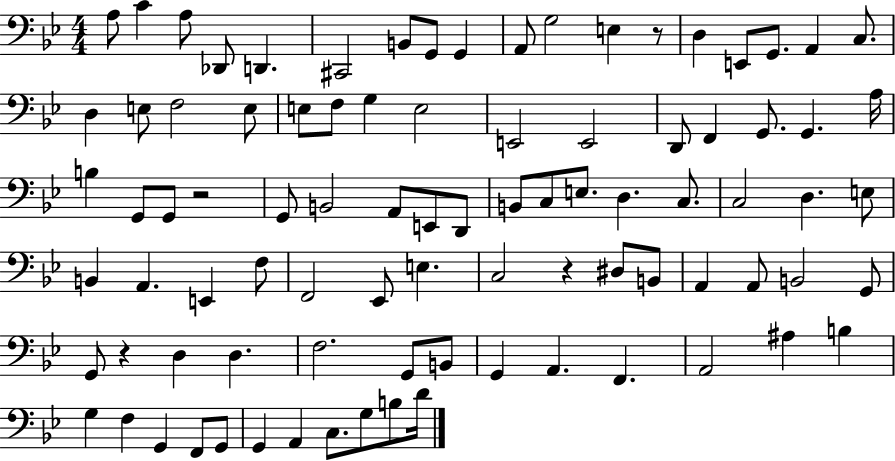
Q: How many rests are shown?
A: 4